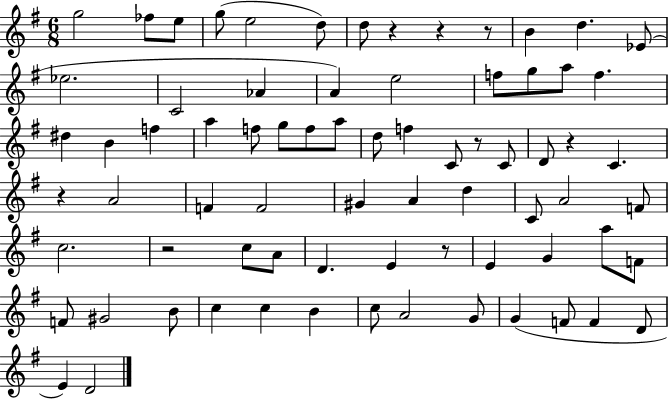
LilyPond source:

{
  \clef treble
  \numericTimeSignature
  \time 6/8
  \key g \major
  g''2 fes''8 e''8 | g''8( e''2 d''8) | d''8 r4 r4 r8 | b'4 d''4. ees'8( | \break ees''2. | c'2 aes'4 | a'4) e''2 | f''8 g''8 a''8 f''4. | \break dis''4 b'4 f''4 | a''4 f''8 g''8 f''8 a''8 | d''8 f''4 c'8 r8 c'8 | d'8 r4 c'4. | \break r4 a'2 | f'4 f'2 | gis'4 a'4 d''4 | c'8 a'2 f'8 | \break c''2. | r2 c''8 a'8 | d'4. e'4 r8 | e'4 g'4 a''8 f'8 | \break f'8 gis'2 b'8 | c''4 c''4 b'4 | c''8 a'2 g'8 | g'4( f'8 f'4 d'8 | \break e'4) d'2 | \bar "|."
}